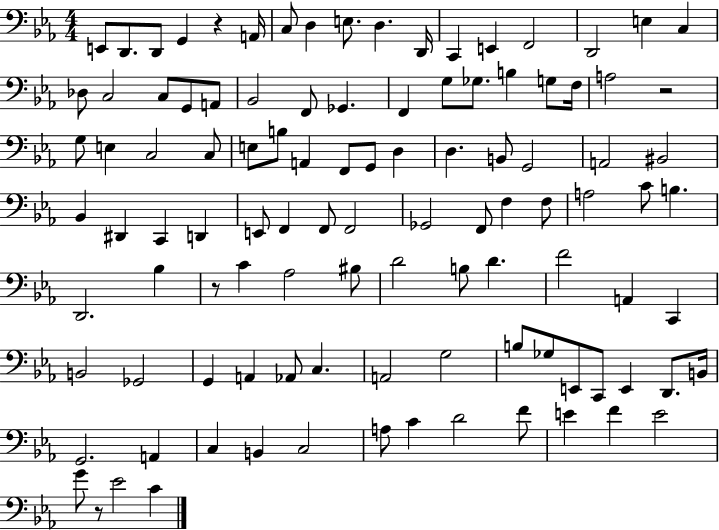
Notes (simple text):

E2/e D2/e. D2/e G2/q R/q A2/s C3/e D3/q E3/e. D3/q. D2/s C2/q E2/q F2/h D2/h E3/q C3/q Db3/e C3/h C3/e G2/e A2/e Bb2/h F2/e Gb2/q. F2/q G3/e Gb3/e. B3/q G3/e F3/s A3/h R/h G3/e E3/q C3/h C3/e E3/e B3/e A2/q F2/e G2/e D3/q D3/q. B2/e G2/h A2/h B#2/h Bb2/q D#2/q C2/q D2/q E2/e F2/q F2/e F2/h Gb2/h F2/e F3/q F3/e A3/h C4/e B3/q. D2/h. Bb3/q R/e C4/q Ab3/h B#3/e D4/h B3/e D4/q. F4/h A2/q C2/q B2/h Gb2/h G2/q A2/q Ab2/e C3/q. A2/h G3/h B3/e Gb3/e E2/e C2/e E2/q D2/e. B2/s G2/h. A2/q C3/q B2/q C3/h A3/e C4/q D4/h F4/e E4/q F4/q E4/h G4/e R/e Eb4/h C4/q